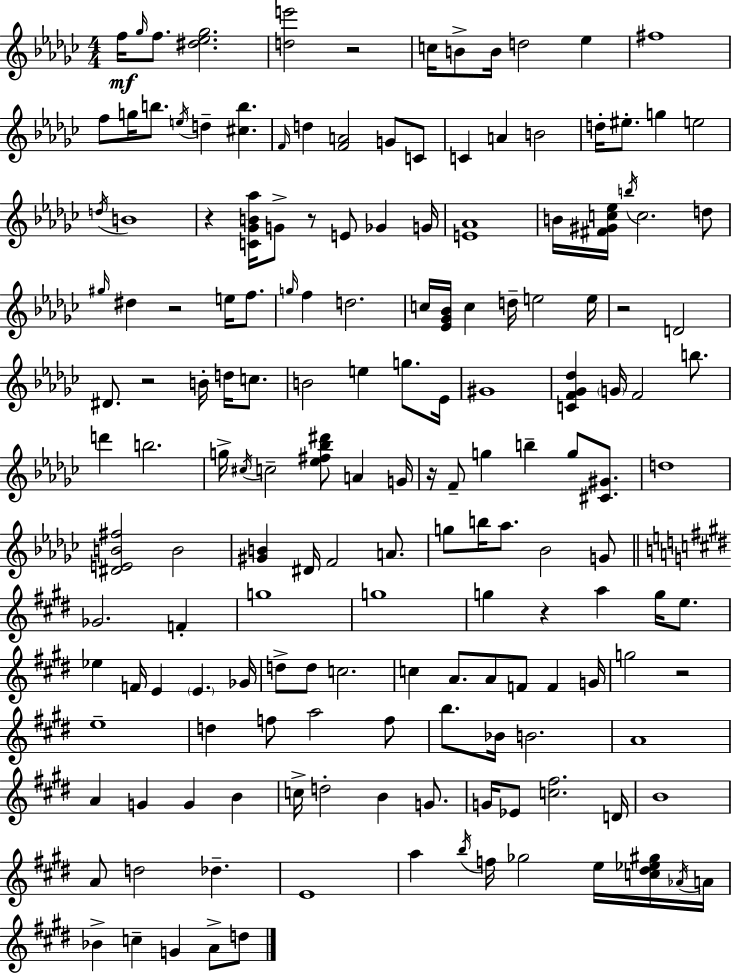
F5/s {Gb5/s} F5/e. [D#5,Eb5,Gb5]/h. [D5,E6]/h R/h C5/s B4/e B4/s D5/h Eb5/q F#5/w F5/e G5/s B5/e. {E5/s} D5/q [C#5,B5]/q. {F4/s} D5/q [F4,A4]/h G4/e C4/e C4/q A4/q B4/h D5/s E#5/e. G5/q E5/h {D5/s} B4/w R/q [C4,Gb4,B4,Ab5]/s G4/e R/e E4/e Gb4/q G4/s [E4,Ab4]/w B4/s [F#4,G#4,C5,Eb5]/s {B5/s} C5/h. D5/e {G#5/s} D#5/q R/h E5/s F5/e. {G5/s} F5/q D5/h. C5/s [Eb4,Gb4,Bb4]/s C5/q D5/s E5/h E5/s R/h D4/h D#4/e. R/h B4/s D5/s C5/e. B4/h E5/q G5/e. Eb4/s G#4/w [C4,F4,Gb4,Db5]/q G4/s F4/h B5/e. D6/q B5/h. G5/s {C#5/s} C5/h [Eb5,F#5,Bb5,D#6]/e A4/q G4/s R/s F4/e G5/q B5/q G5/e [C#4,G#4]/e. D5/w [D#4,E4,B4,F#5]/h B4/h [G#4,B4]/q D#4/s F4/h A4/e. G5/e B5/s Ab5/e. Bb4/h G4/e Gb4/h. F4/q G5/w G5/w G5/q R/q A5/q G5/s E5/e. Eb5/q F4/s E4/q E4/q. Gb4/s D5/e D5/e C5/h. C5/q A4/e. A4/e F4/e F4/q G4/s G5/h R/h E5/w D5/q F5/e A5/h F5/e B5/e. Bb4/s B4/h. A4/w A4/q G4/q G4/q B4/q C5/s D5/h B4/q G4/e. G4/s Eb4/e [C5,F#5]/h. D4/s B4/w A4/e D5/h Db5/q. E4/w A5/q {B5/s} F5/s Gb5/h E5/s [C5,D#5,Eb5,G#5]/s {Ab4/s} A4/s Bb4/q C5/q G4/q A4/e D5/e